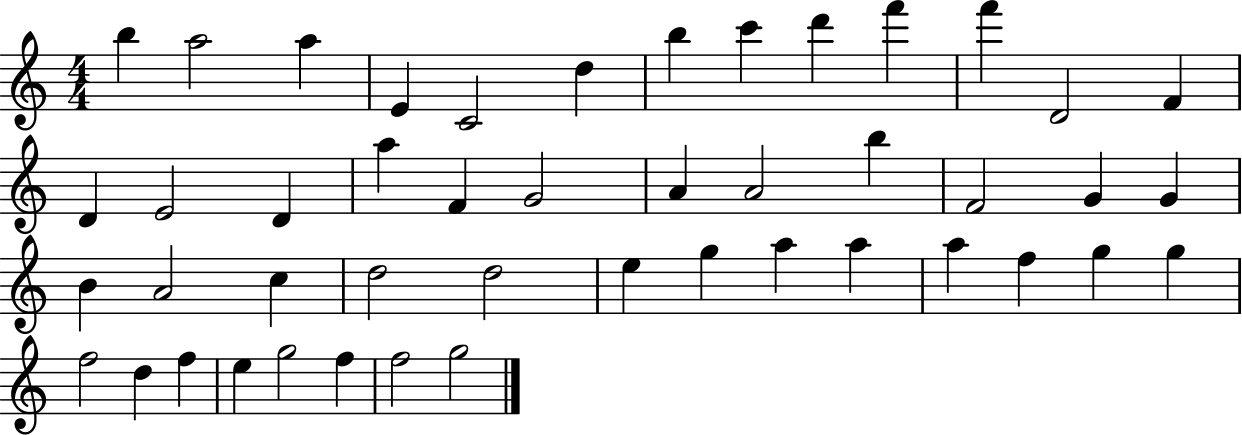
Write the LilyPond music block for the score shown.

{
  \clef treble
  \numericTimeSignature
  \time 4/4
  \key c \major
  b''4 a''2 a''4 | e'4 c'2 d''4 | b''4 c'''4 d'''4 f'''4 | f'''4 d'2 f'4 | \break d'4 e'2 d'4 | a''4 f'4 g'2 | a'4 a'2 b''4 | f'2 g'4 g'4 | \break b'4 a'2 c''4 | d''2 d''2 | e''4 g''4 a''4 a''4 | a''4 f''4 g''4 g''4 | \break f''2 d''4 f''4 | e''4 g''2 f''4 | f''2 g''2 | \bar "|."
}